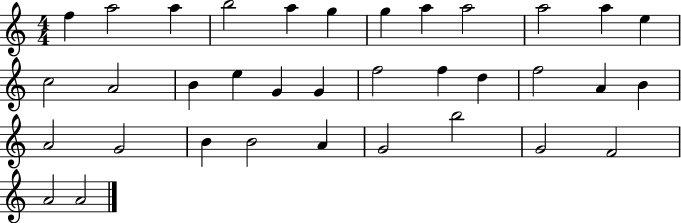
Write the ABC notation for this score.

X:1
T:
M:4/4
L:1/8
K:C
f2 a4 a2 | b4 a2 g2 | g2 a2 a4 | a4 a2 e2 |
c4 A4 | B2 e2 G2 G2 | f4 f2 d2 | f4 A2 B2 |
A4 G4 | B2 B4 A2 | G4 b4 | G4 F4 |
A4 A4 |]